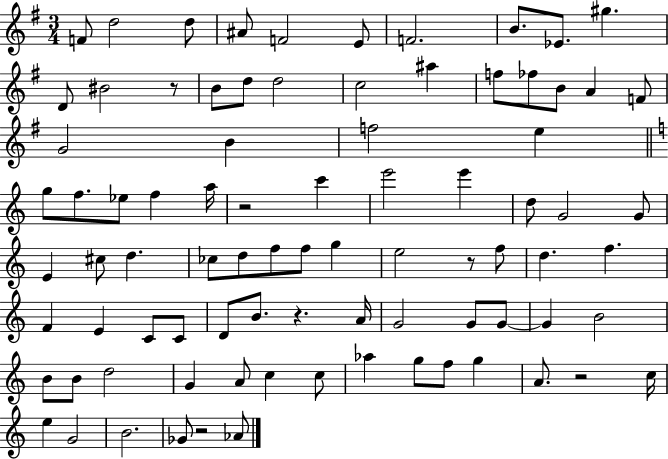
F4/e D5/h D5/e A#4/e F4/h E4/e F4/h. B4/e. Eb4/e. G#5/q. D4/e B#4/h R/e B4/e D5/e D5/h C5/h A#5/q F5/e Fb5/e B4/e A4/q F4/e G4/h B4/q F5/h E5/q G5/e F5/e. Eb5/e F5/q A5/s R/h C6/q E6/h E6/q D5/e G4/h G4/e E4/q C#5/e D5/q. Cb5/e D5/e F5/e F5/e G5/q E5/h R/e F5/e D5/q. F5/q. F4/q E4/q C4/e C4/e D4/e B4/e. R/q. A4/s G4/h G4/e G4/e G4/q B4/h B4/e B4/e D5/h G4/q A4/e C5/q C5/e Ab5/q G5/e F5/e G5/q A4/e. R/h C5/s E5/q G4/h B4/h. Gb4/e R/h Ab4/e